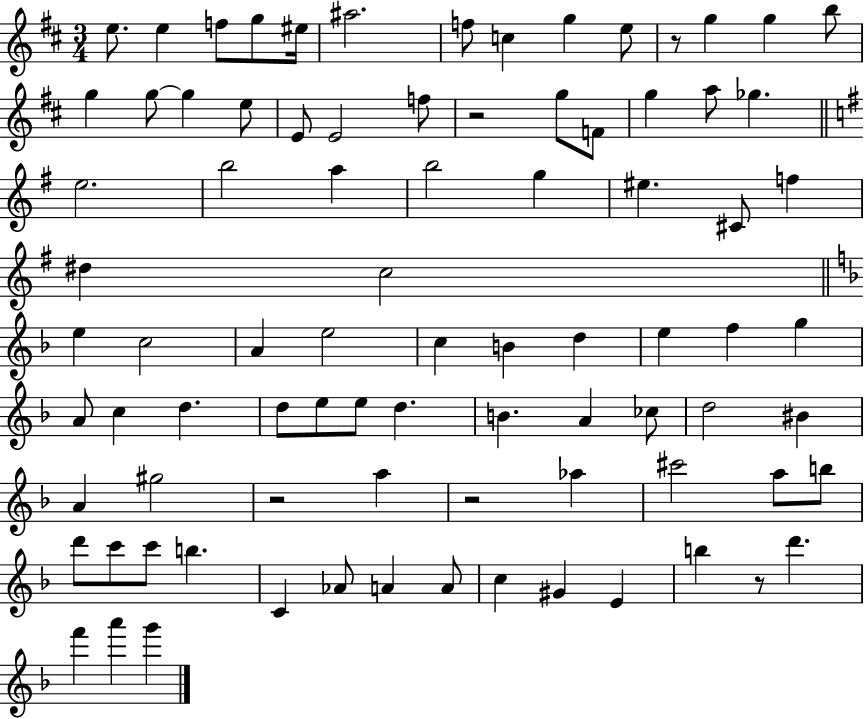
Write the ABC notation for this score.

X:1
T:
M:3/4
L:1/8
K:D
e3/2 e2 =f g ^e/2 | ^a6 | =f =c2 g2 e | z g2 g2 b |
g2 g- g2 e | E E4 =f | z4 g =F | g2 a _g3 ||
K:G
e6 | b4 a2 | b4 g2 | ^e3 ^C =f2 |
^d2 c4 ||
K:F
e2 c4 | A2 e4 | c2 =B2 d2 | e2 f2 g2 |
A c2 d3 | d e e d3 | =B3 A2 _c | d4 ^B2 |
A2 ^g4 | z4 a2 | z4 _a2 | ^c'4 a =b |
d' c' c' =b3 | C2 _A =A2 =A | c2 ^G2 E2 | =b2 z d'3 |
f'2 a'2 g'2 |]